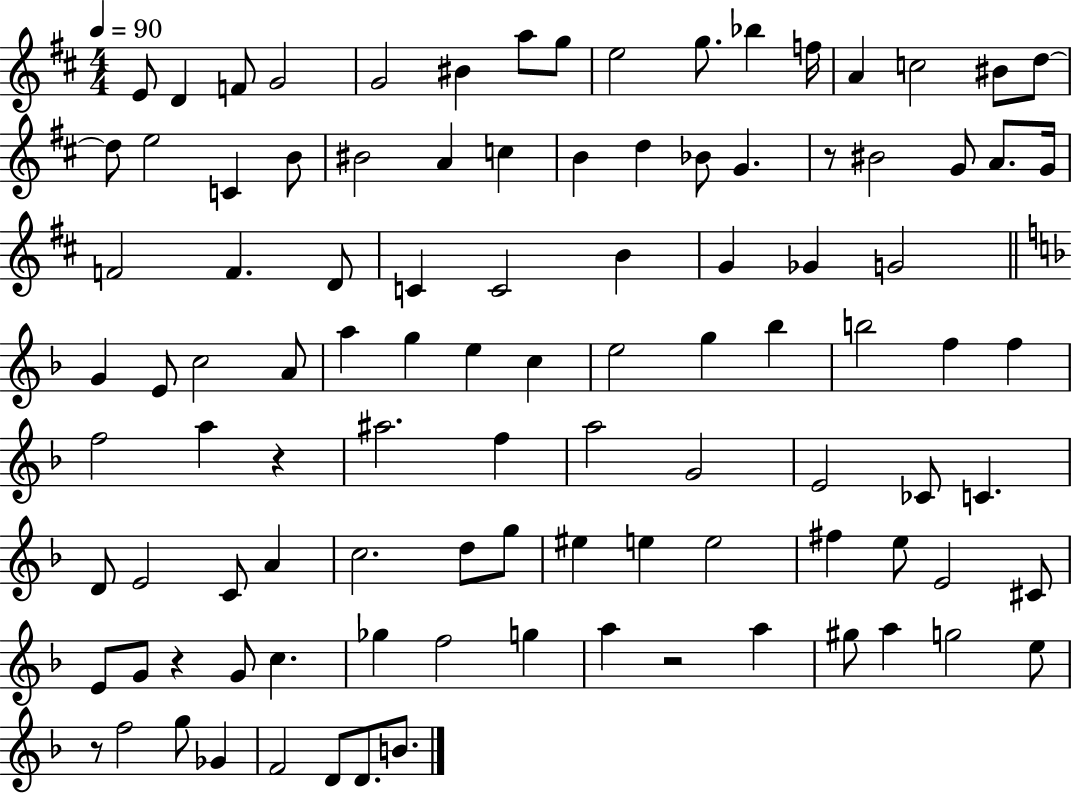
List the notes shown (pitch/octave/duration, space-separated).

E4/e D4/q F4/e G4/h G4/h B#4/q A5/e G5/e E5/h G5/e. Bb5/q F5/s A4/q C5/h B#4/e D5/e D5/e E5/h C4/q B4/e B#4/h A4/q C5/q B4/q D5/q Bb4/e G4/q. R/e B#4/h G4/e A4/e. G4/s F4/h F4/q. D4/e C4/q C4/h B4/q G4/q Gb4/q G4/h G4/q E4/e C5/h A4/e A5/q G5/q E5/q C5/q E5/h G5/q Bb5/q B5/h F5/q F5/q F5/h A5/q R/q A#5/h. F5/q A5/h G4/h E4/h Cb4/e C4/q. D4/e E4/h C4/e A4/q C5/h. D5/e G5/e E#5/q E5/q E5/h F#5/q E5/e E4/h C#4/e E4/e G4/e R/q G4/e C5/q. Gb5/q F5/h G5/q A5/q R/h A5/q G#5/e A5/q G5/h E5/e R/e F5/h G5/e Gb4/q F4/h D4/e D4/e. B4/e.